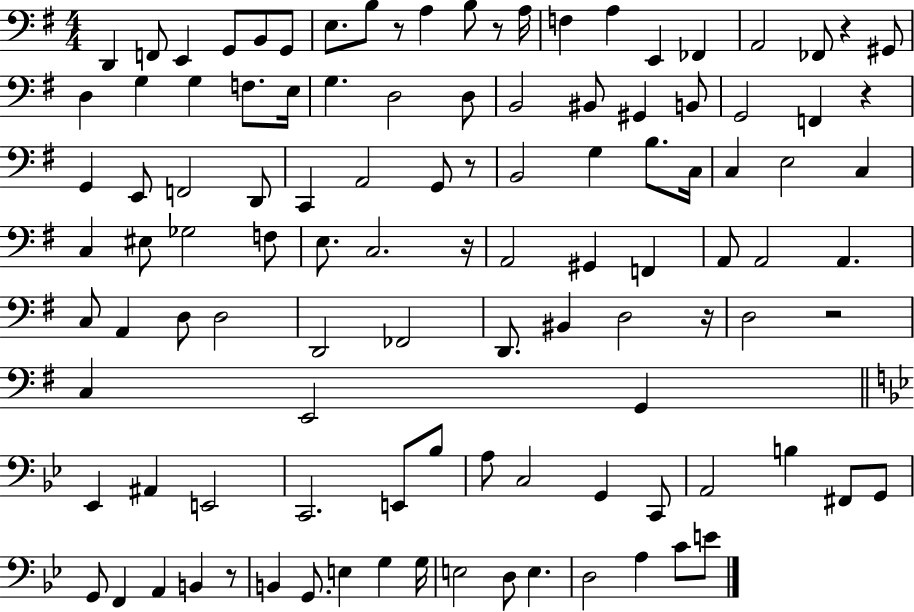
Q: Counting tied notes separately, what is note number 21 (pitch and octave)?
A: G3